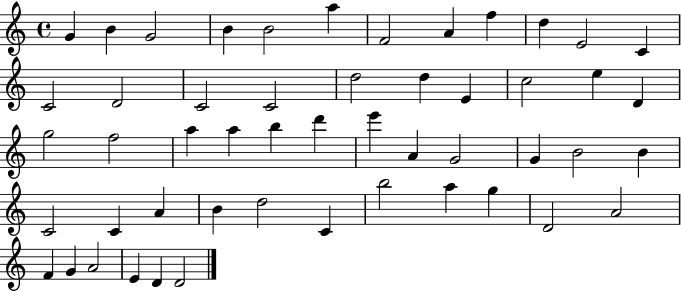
{
  \clef treble
  \time 4/4
  \defaultTimeSignature
  \key c \major
  g'4 b'4 g'2 | b'4 b'2 a''4 | f'2 a'4 f''4 | d''4 e'2 c'4 | \break c'2 d'2 | c'2 c'2 | d''2 d''4 e'4 | c''2 e''4 d'4 | \break g''2 f''2 | a''4 a''4 b''4 d'''4 | e'''4 a'4 g'2 | g'4 b'2 b'4 | \break c'2 c'4 a'4 | b'4 d''2 c'4 | b''2 a''4 g''4 | d'2 a'2 | \break f'4 g'4 a'2 | e'4 d'4 d'2 | \bar "|."
}